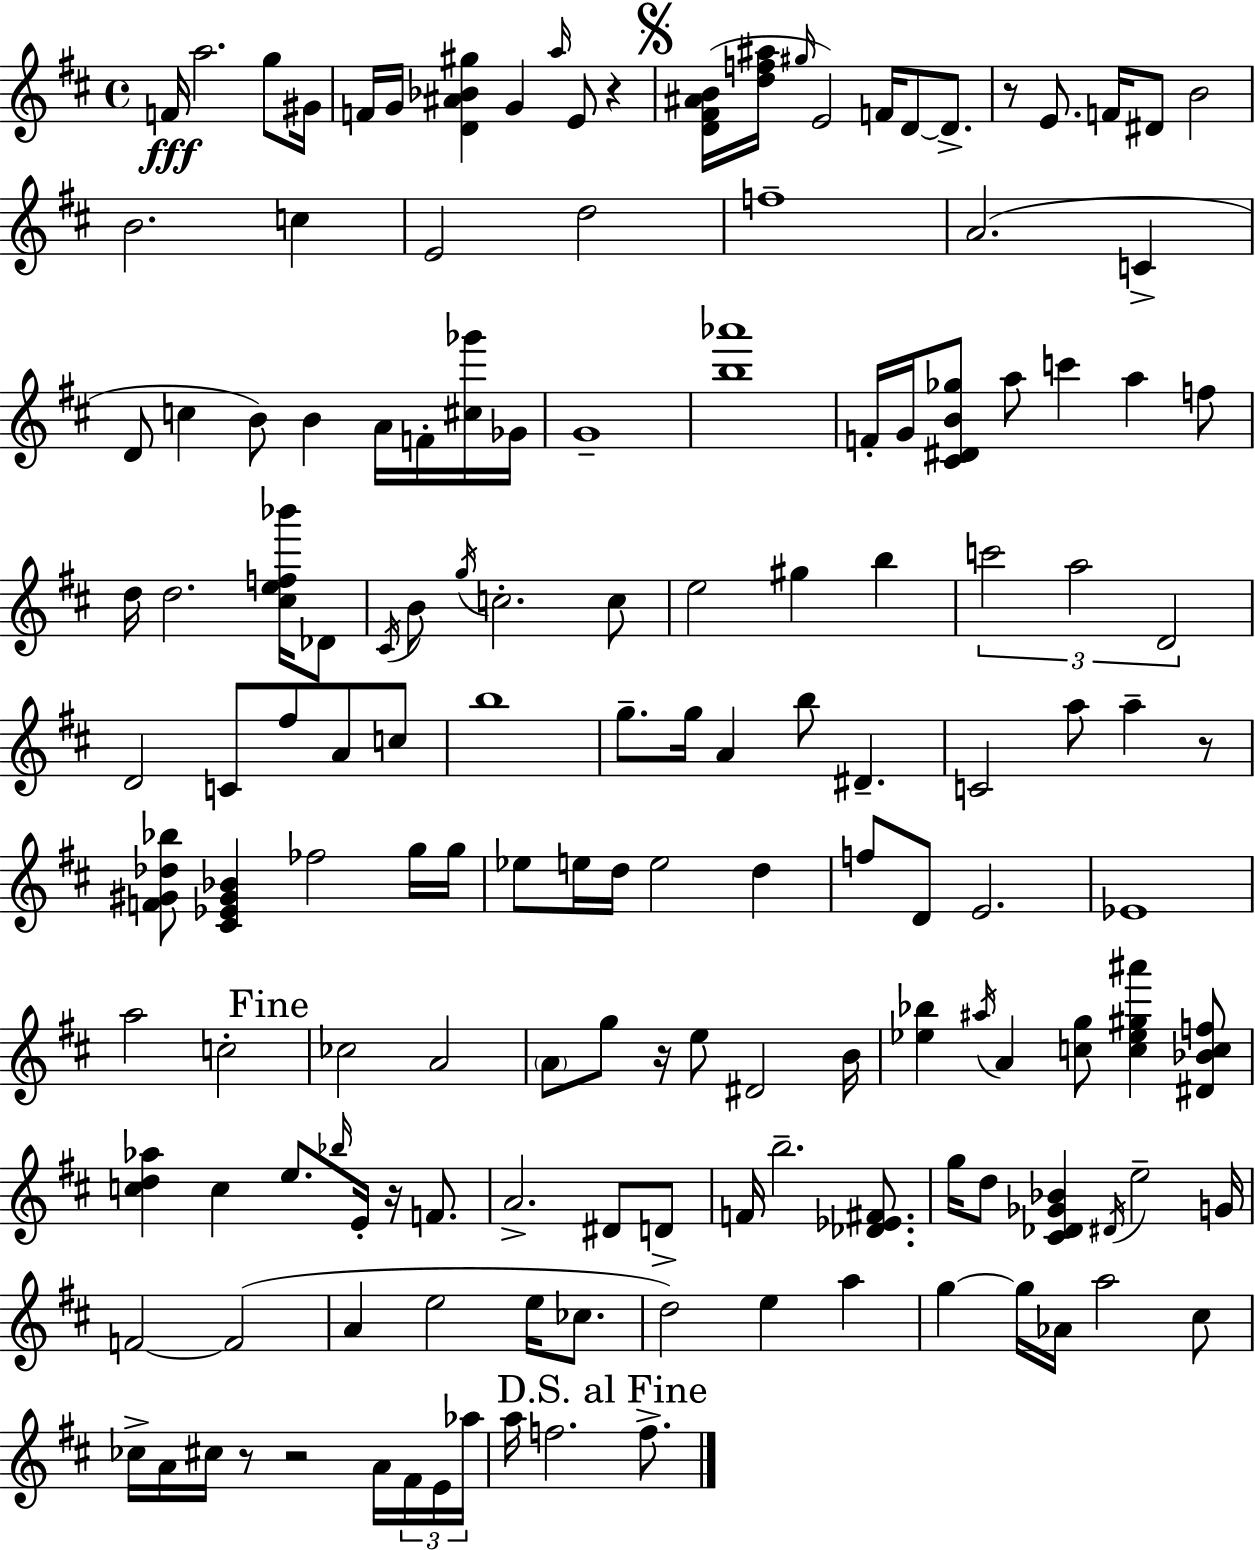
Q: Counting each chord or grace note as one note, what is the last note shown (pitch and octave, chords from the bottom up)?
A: F5